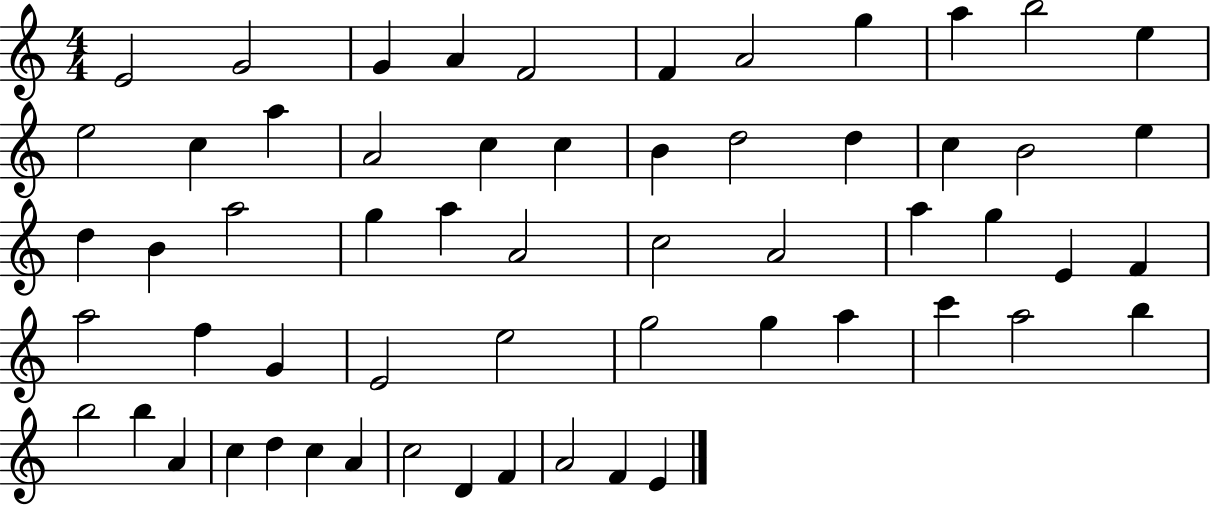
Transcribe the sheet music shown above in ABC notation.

X:1
T:
M:4/4
L:1/8
K:C
E4 G4 | G2 A2 F4 | F2 A4 g2 | a2 b4 e2 |
e4 c2 a2 | A4 c2 c2 | B2 d4 d2 | c2 B4 e2 |
d2 B2 a4 | g2 a2 A4 | c4 A4 | a2 g2 E2 F2 |
a4 f2 G2 | E4 e4 | g4 g2 a2 | c'2 a4 b2 |
b4 b2 A2 | c2 d2 c2 A2 | c4 D2 F2 | A4 F2 E2 |]